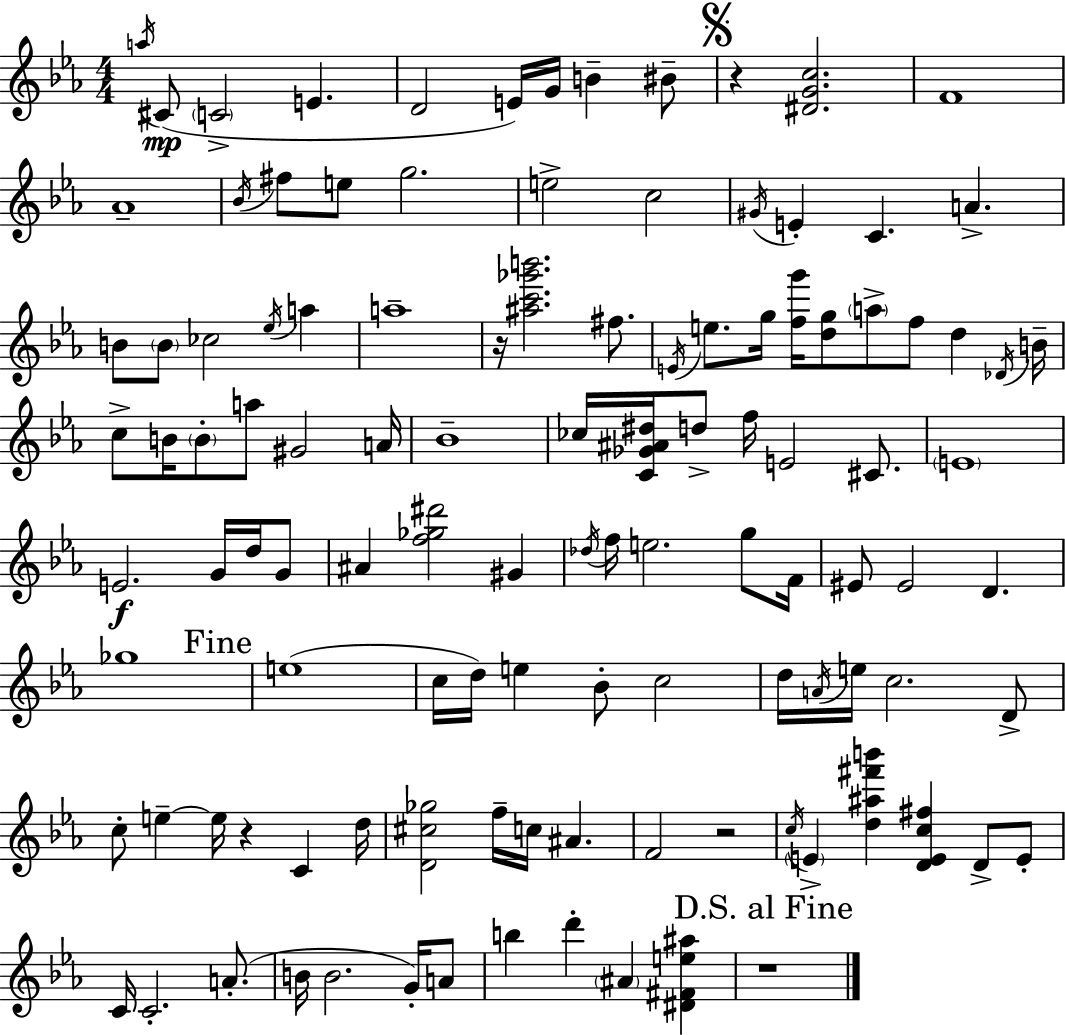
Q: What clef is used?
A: treble